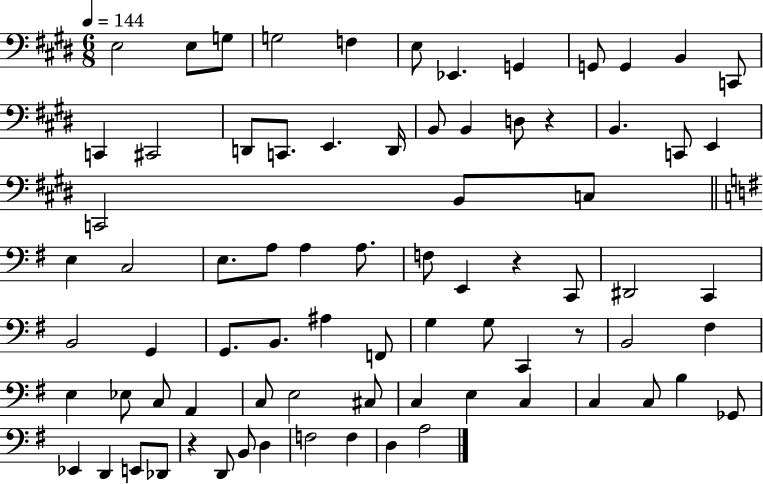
X:1
T:
M:6/8
L:1/8
Q:1/4=144
K:E clef=bass
E,4 E, =G, | =G,4 =F,2 | E, _E,,3 =G,,2 | =G,, =G,,2 B,,2 =C,, |
=C,,2 ^C,,4 | =D,, =C,,3/2 E,,3 =D,,/2 | B,, B,,2 =D, z2 | B,,3 =C,, E,,2 |
=C,,4 B,, =C, ||
K:G clef=bass
E,2 C,4 | E,3/2 A, A,2 A,3/2 | =F, E,,2 z2 C,, | ^D,,4 C,,2 |
B,,4 G,,2 | G,,3/2 B,,3/2 ^A,2 =F,, | G,2 G, C,,2 z | B,,4 F,2 |
E,2 _E, C, A,,2 | C, E,4 ^C, | C,2 E,2 C,2 | C,2 C, B,2 _G,, |
_E,,2 D,,2 =E,, _D,, | z2 D,, B,, D,2 | =F,4 =F,2 | D,2 A,4 |]